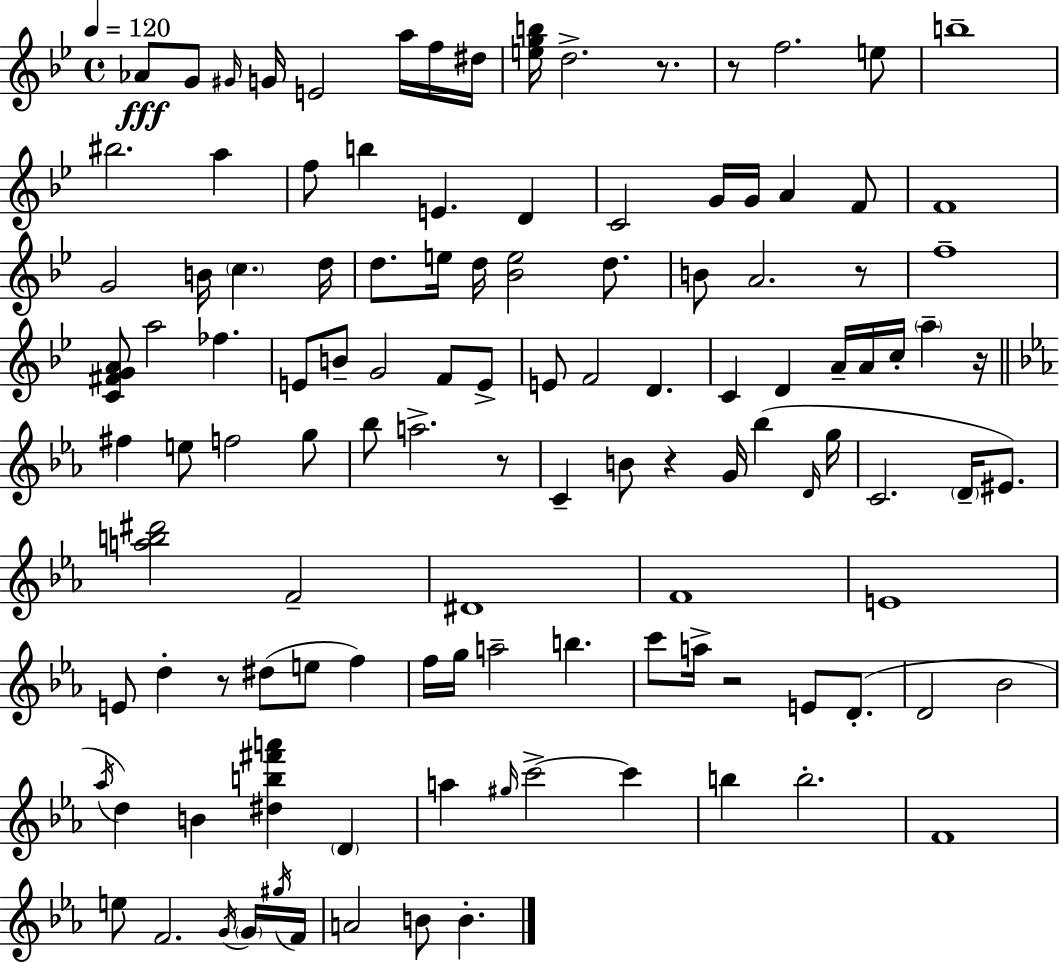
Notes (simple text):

Ab4/e G4/e {G#4/s} G4/s E4/h A5/s F5/s D#5/s [E5,G5,B5]/s D5/h. R/e. R/e F5/h. E5/e B5/w B#5/h. A5/q F5/e B5/q E4/q. D4/q C4/h G4/s G4/s A4/q F4/e F4/w G4/h B4/s C5/q. D5/s D5/e. E5/s D5/s [Bb4,E5]/h D5/e. B4/e A4/h. R/e F5/w [C4,F#4,G4,A4]/e A5/h Fb5/q. E4/e B4/e G4/h F4/e E4/e E4/e F4/h D4/q. C4/q D4/q A4/s A4/s C5/s A5/q R/s F#5/q E5/e F5/h G5/e Bb5/e A5/h. R/e C4/q B4/e R/q G4/s Bb5/q {D4/s} G5/s C4/h. D4/s E#4/e. [A5,B5,D#6]/h F4/h D#4/w F4/w E4/w E4/e D5/q R/e D#5/e E5/e F5/q F5/s G5/s A5/h B5/q. C6/e A5/s R/h E4/e D4/e. D4/h Bb4/h {Ab5/s} D5/q B4/q [D#5,B5,F#6,A6]/q D4/q A5/q {G#5/s} C6/h C6/q B5/q B5/h. F4/w E5/e F4/h. {G4/s} G4/s {G#5/s} F4/s A4/h B4/e B4/q.